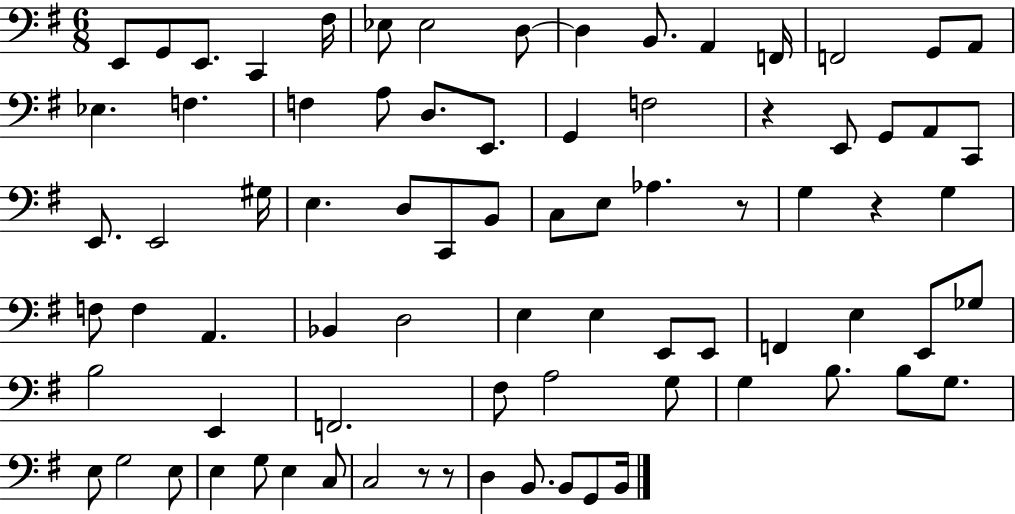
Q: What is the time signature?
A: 6/8